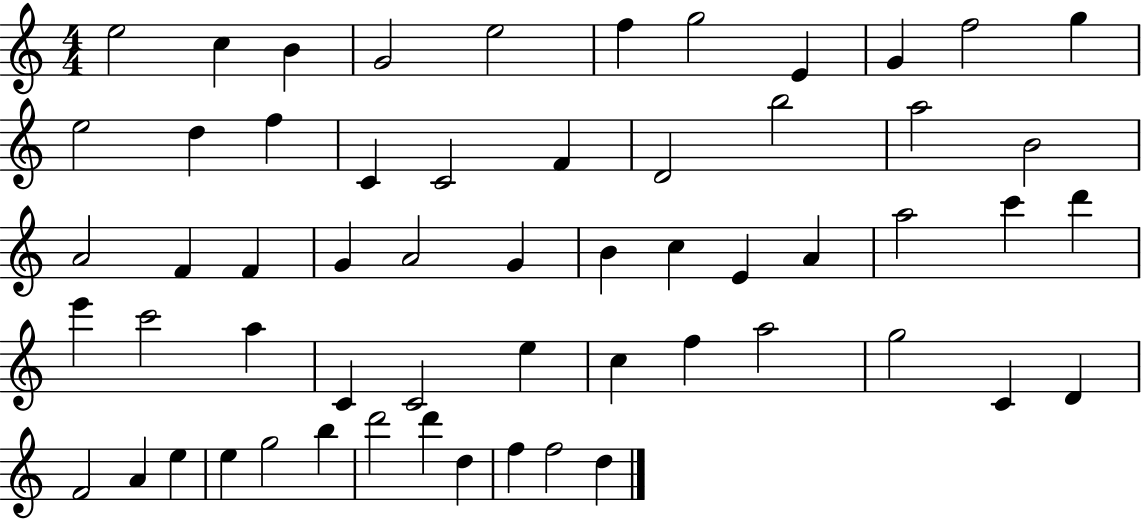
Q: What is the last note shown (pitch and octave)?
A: D5